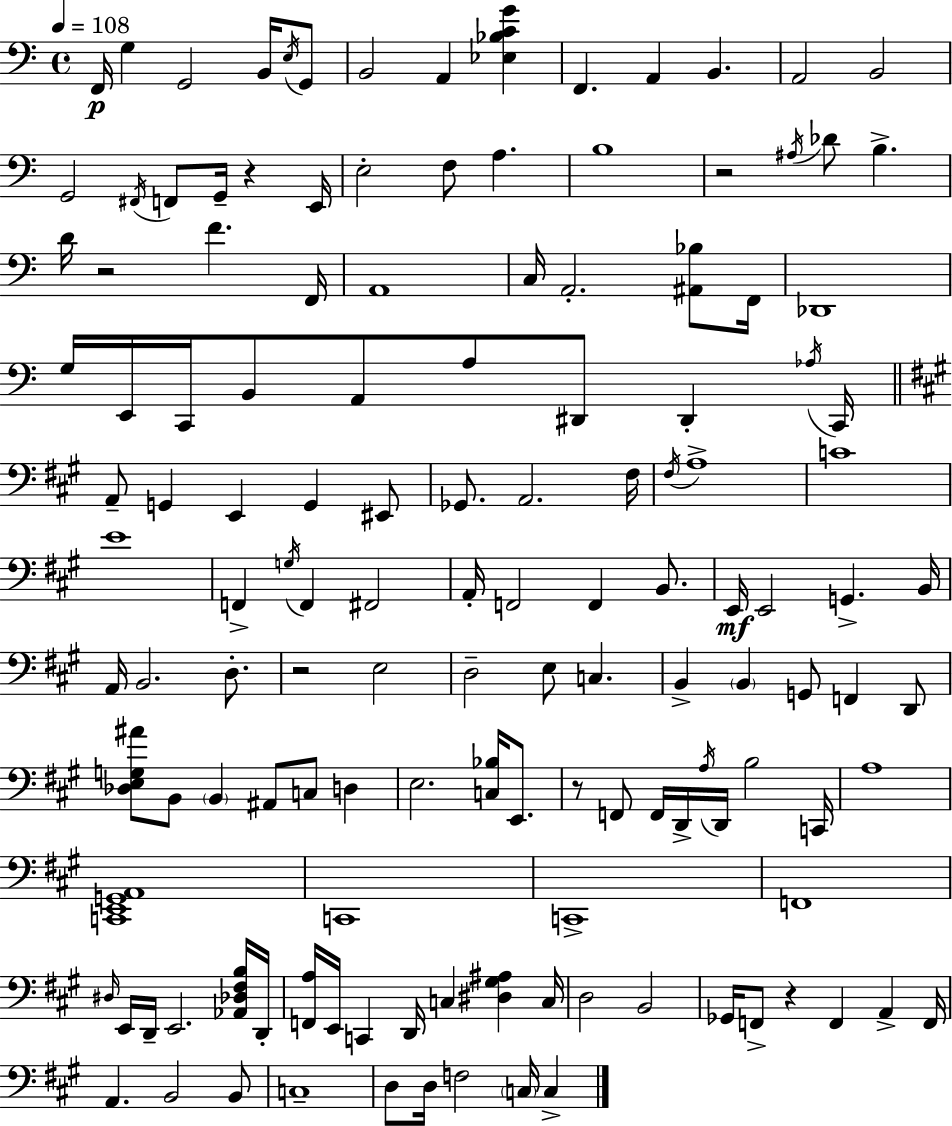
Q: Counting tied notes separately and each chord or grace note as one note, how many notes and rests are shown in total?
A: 137